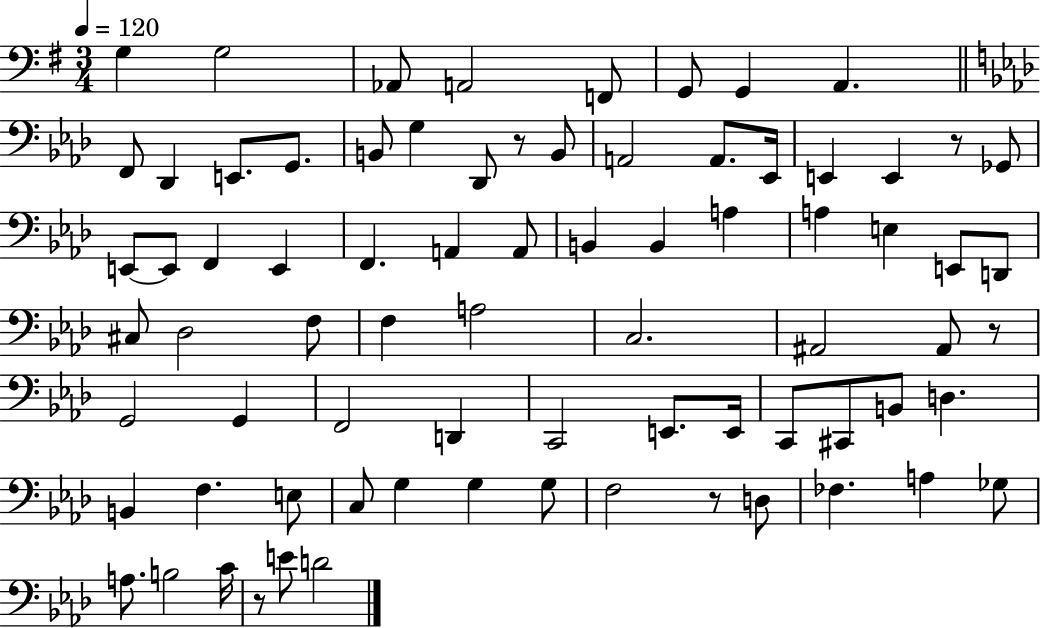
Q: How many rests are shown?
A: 5